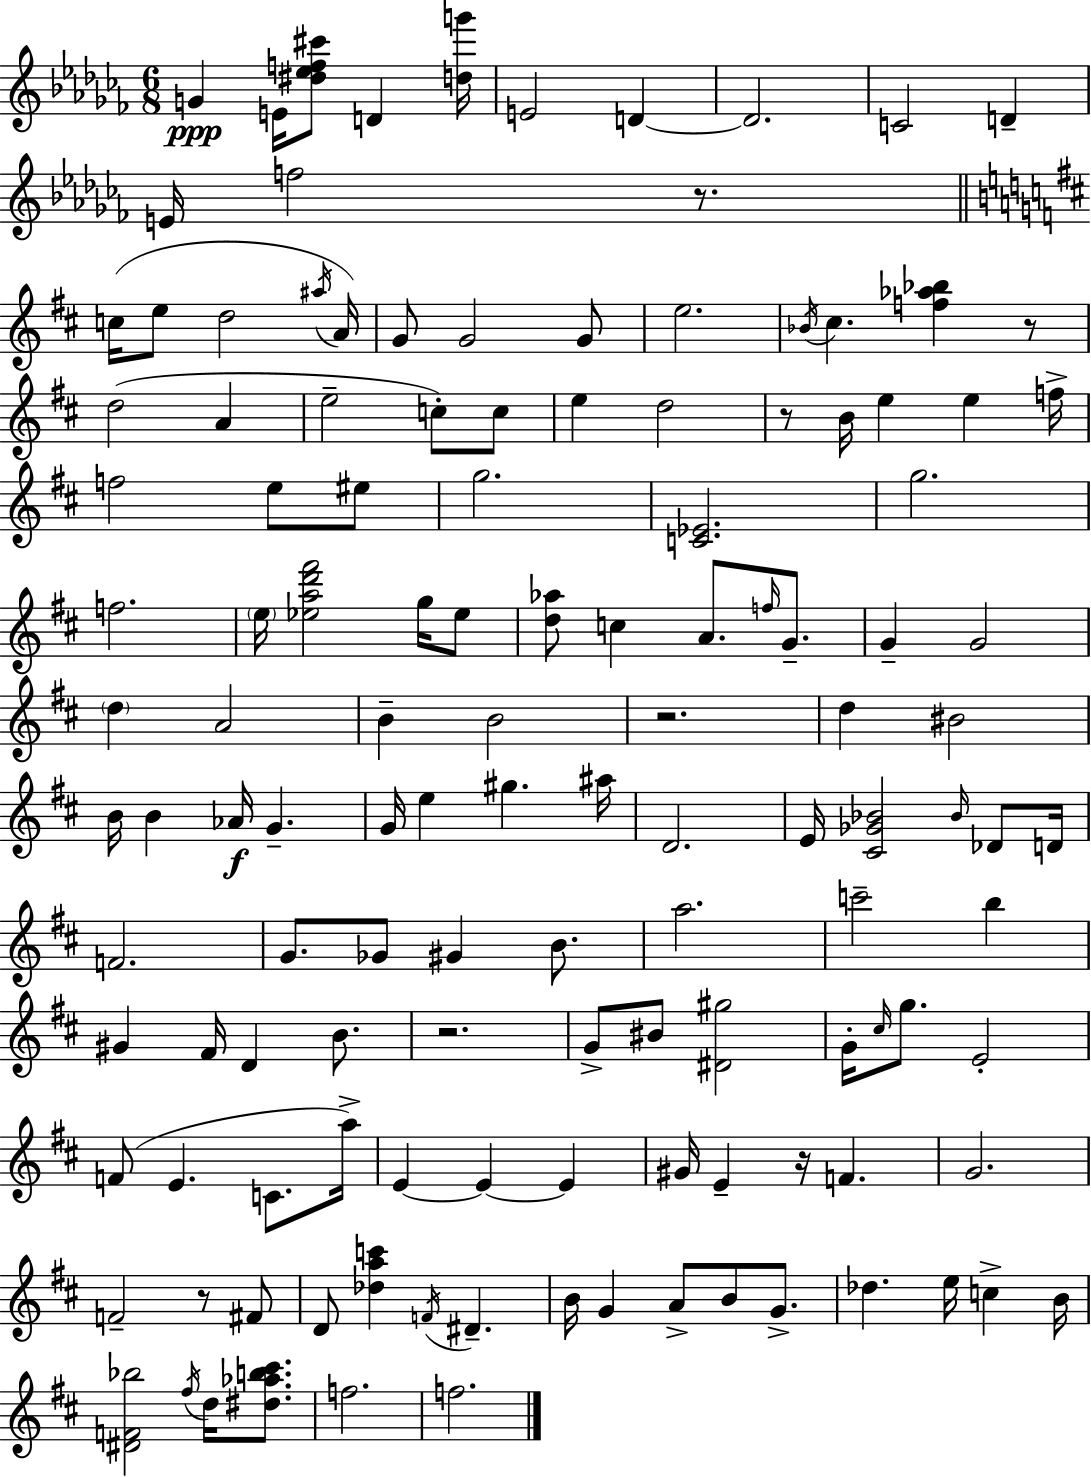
G4/q E4/s [D#5,Eb5,F5,C#6]/e D4/q [D5,G6]/s E4/h D4/q D4/h. C4/h D4/q E4/s F5/h R/e. C5/s E5/e D5/h {A#5/s} A4/s G4/e G4/h G4/e E5/h. {Bb4/s} C#5/q. [F5,Ab5,Bb5]/q R/e D5/h A4/q E5/h C5/e C5/e E5/q D5/h R/e B4/s E5/q E5/q F5/s F5/h E5/e E#5/e G5/h. [C4,Eb4]/h. G5/h. F5/h. E5/s [Eb5,A5,D6,F#6]/h G5/s Eb5/e [D5,Ab5]/e C5/q A4/e. {F5/s} G4/e. G4/q G4/h D5/q A4/h B4/q B4/h R/h. D5/q B#4/h B4/s B4/q Ab4/s G4/q. G4/s E5/q G#5/q. A#5/s D4/h. E4/s [C#4,Gb4,Bb4]/h {Bb4/s} Db4/e D4/s F4/h. G4/e. Gb4/e G#4/q B4/e. A5/h. C6/h B5/q G#4/q F#4/s D4/q B4/e. R/h. G4/e B#4/e [D#4,G#5]/h G4/s {C#5/s} G5/e. E4/h F4/e E4/q. C4/e. A5/s E4/q E4/q E4/q G#4/s E4/q R/s F4/q. G4/h. F4/h R/e F#4/e D4/e [Db5,A5,C6]/q {F4/s} D#4/q. B4/s G4/q A4/e B4/e G4/e. Db5/q. E5/s C5/q B4/s [D#4,F4,Bb5]/h {F#5/s} D5/s [D#5,Ab5,B5,C#6]/e. F5/h. F5/h.